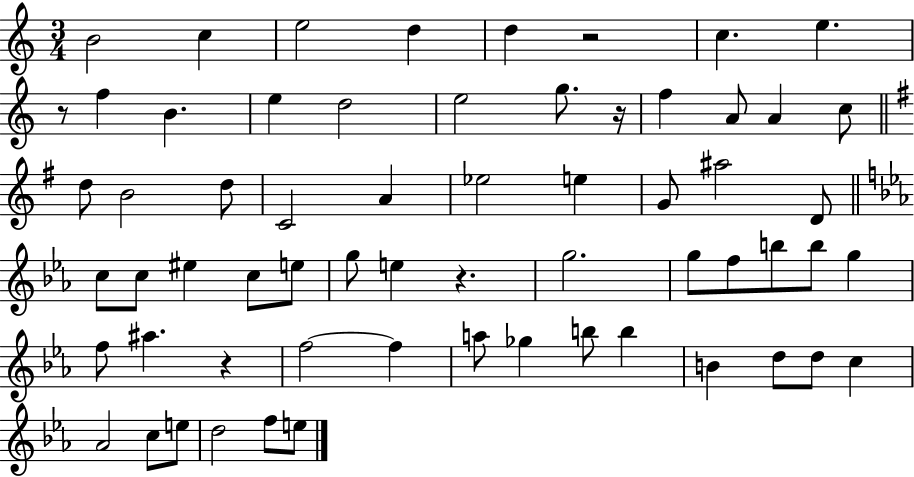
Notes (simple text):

B4/h C5/q E5/h D5/q D5/q R/h C5/q. E5/q. R/e F5/q B4/q. E5/q D5/h E5/h G5/e. R/s F5/q A4/e A4/q C5/e D5/e B4/h D5/e C4/h A4/q Eb5/h E5/q G4/e A#5/h D4/e C5/e C5/e E#5/q C5/e E5/e G5/e E5/q R/q. G5/h. G5/e F5/e B5/e B5/e G5/q F5/e A#5/q. R/q F5/h F5/q A5/e Gb5/q B5/e B5/q B4/q D5/e D5/e C5/q Ab4/h C5/e E5/e D5/h F5/e E5/e